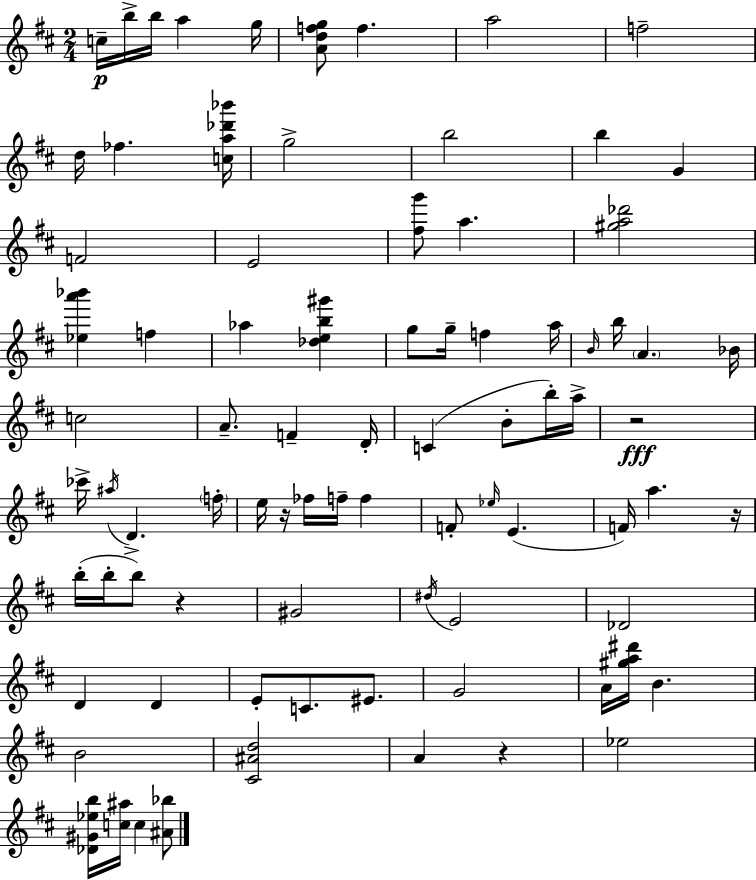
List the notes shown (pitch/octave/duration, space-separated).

C5/s B5/s B5/s A5/q G5/s [A4,D5,F5,G5]/e F5/q. A5/h F5/h D5/s Fb5/q. [C5,A5,Db6,Bb6]/s G5/h B5/h B5/q G4/q F4/h E4/h [F#5,G6]/e A5/q. [G#5,A5,Db6]/h [Eb5,A6,Bb6]/q F5/q Ab5/q [Db5,E5,B5,G#6]/q G5/e G5/s F5/q A5/s {B4/s} B5/s A4/q. Bb4/s C5/h A4/e. F4/q D4/s C4/q B4/e B5/s A5/s R/h Cb6/s {A#5/s} D4/q. F5/s E5/s R/s Fb5/s F5/s F5/q F4/e {Eb5/s} E4/q. F4/s A5/q. R/s B5/s B5/s B5/e R/q G#4/h {D#5/s} E4/h Db4/h D4/q D4/q E4/e C4/e. E#4/e. G4/h A4/s [G#5,A5,D#6]/s B4/q. B4/h [C#4,A#4,D5]/h A4/q R/q Eb5/h [Db4,G#4,Eb5,B5]/s [C5,A#5]/s C5/q [A#4,Bb5]/e